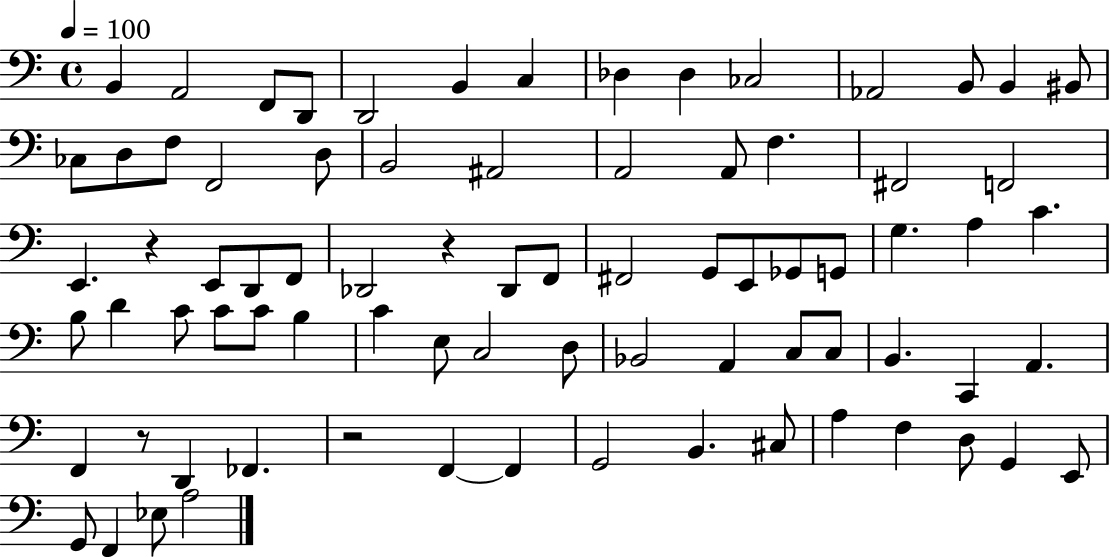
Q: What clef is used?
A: bass